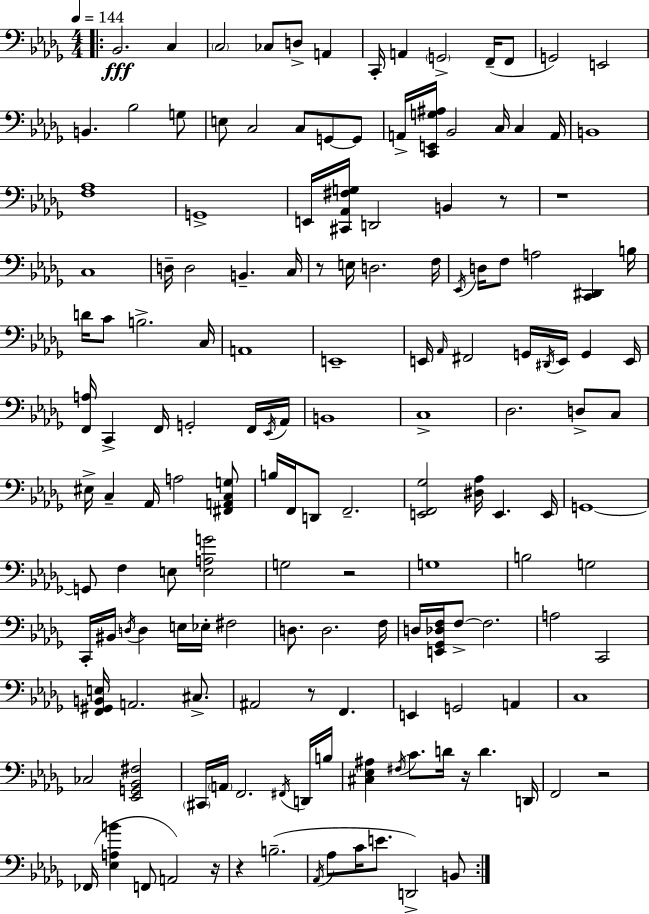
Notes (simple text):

Bb2/h. C3/q C3/h Cb3/e D3/e A2/q C2/s A2/q G2/h F2/s F2/e G2/h E2/h B2/q. Bb3/h G3/e E3/e C3/h C3/e G2/e G2/e A2/s [C2,E2,G3,A#3]/s Bb2/h C3/s C3/q A2/s B2/w [F3,Ab3]/w G2/w E2/s [C#2,Ab2,F#3,G3]/s D2/h B2/q R/e R/w C3/w D3/s D3/h B2/q. C3/s R/e E3/s D3/h. F3/s {Eb2/s} D3/s F3/e A3/h [C2,D#2]/q B3/s D4/s C4/e B3/h. C3/s A2/w E2/w E2/s {Ab2/s} F#2/h G2/s {D#2/s} E2/s G2/q E2/s [F2,A3]/s C2/q F2/s G2/h F2/s {Eb2/s} Ab2/s B2/w C3/w Db3/h. D3/e C3/e E#3/s C3/q Ab2/s A3/h [F#2,A2,C3,G3]/e B3/s F2/s D2/e F2/h. [E2,F2,Gb3]/h [D#3,Ab3]/s E2/q. E2/s G2/w G2/e F3/q E3/e [E3,A3,G4]/h G3/h R/h G3/w B3/h G3/h C2/s B#2/s {D3/s} D3/q E3/s Eb3/s F#3/h D3/e. D3/h. F3/s D3/s [E2,Gb2,Db3,F3]/s F3/e F3/h. A3/h C2/h [F2,G#2,B2,E3]/s A2/h. C#3/e. A#2/h R/e F2/q. E2/q G2/h A2/q C3/w Cb3/h [Eb2,G2,Bb2,F#3]/h C#2/s A2/s F2/h. {F#2/s} D2/s B3/s [C#3,Eb3,A#3]/q {F#3/s} C4/e. D4/s R/s D4/q. D2/s F2/h R/h Fb2/s [Eb3,A3,B4]/q F2/e A2/h R/s R/q B3/h. {Ab2/s} Ab3/e C4/s E4/e. D2/h B2/e